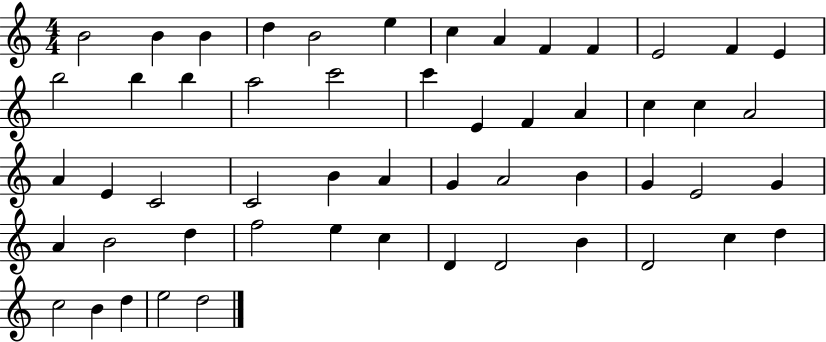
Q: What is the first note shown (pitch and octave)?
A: B4